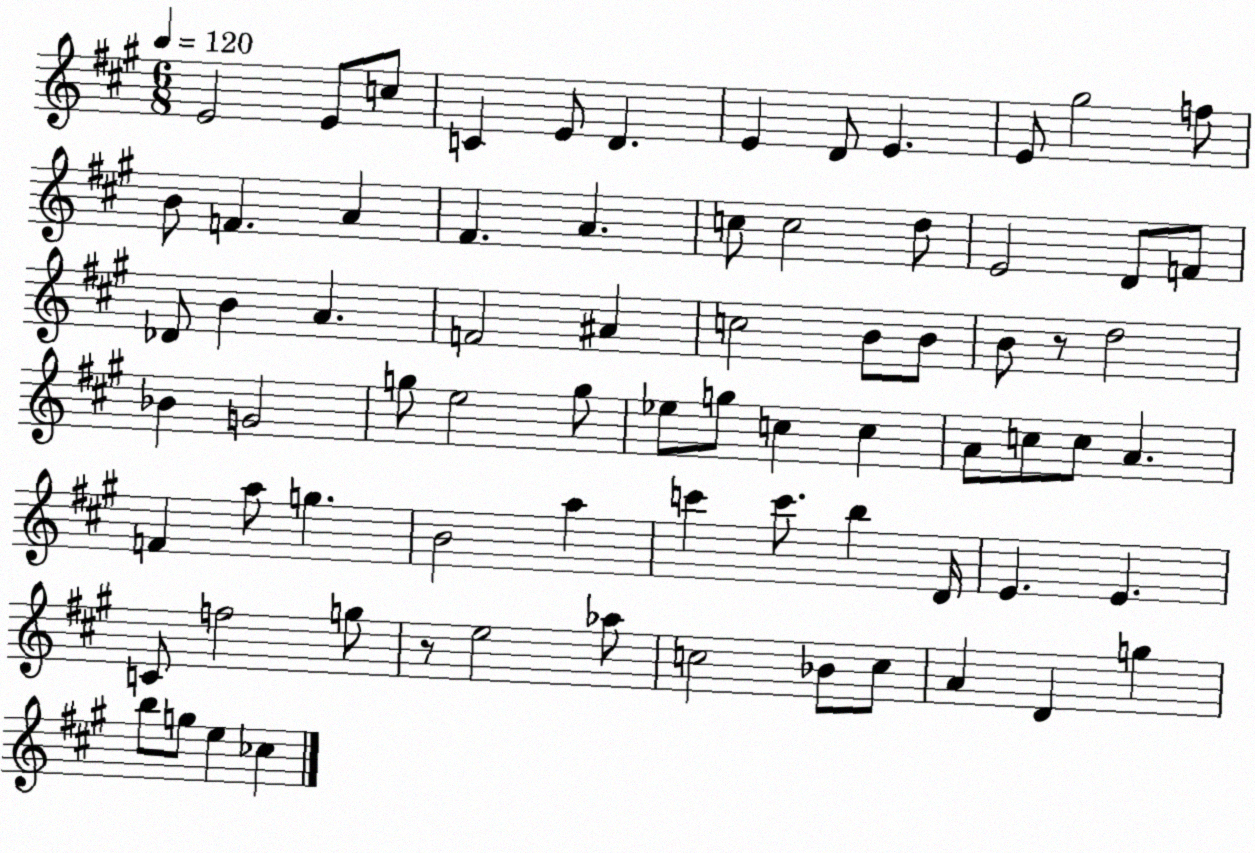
X:1
T:
M:6/8
L:1/8
Q:1/4=120
K:A
E4 E =c | =C2 E D3 | E2 D E3 | E g4 =f |
B =F3 A2 | F3 A3 | =c =c4 d | E4 D =F |
_D B2 A3 | =F4 ^A2 | =c4 B B | B z d4 |
_B2 =G4 | =g e4 =g | _e =g =c2 =c2 | A =c =c A3 |
=F2 a =g3 | B4 a2 | =c'2 =c'3/2 b2 D/2 | E3 E3 |
=C =f4 =g | z e4 _a | =c4 _B =c | A2 D2 =g2 |
b =g e2 _c2 |]